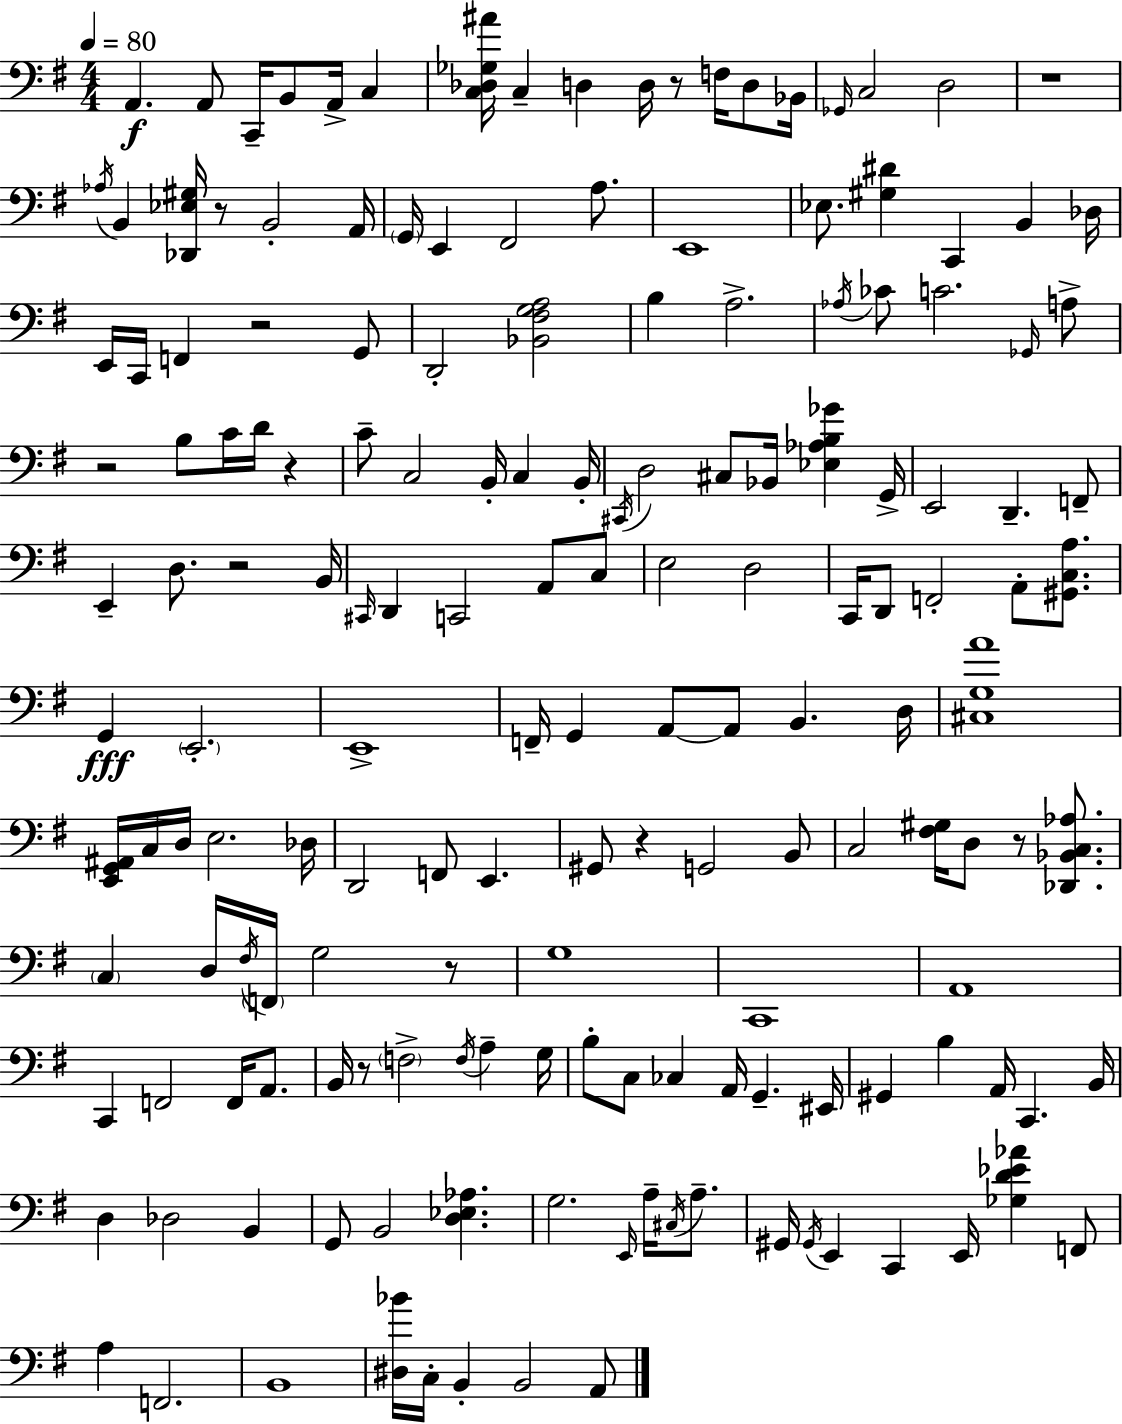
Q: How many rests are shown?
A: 11